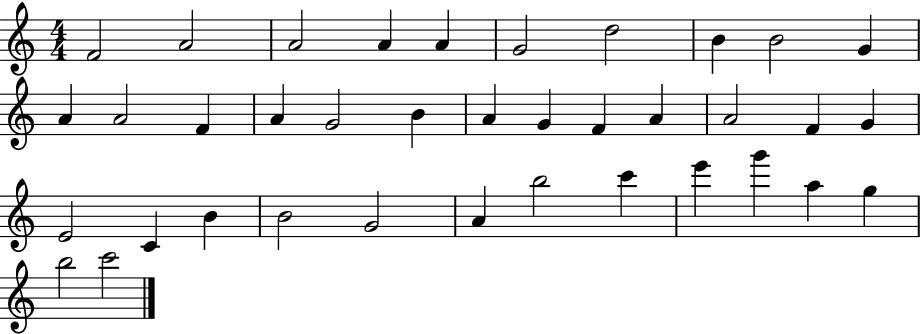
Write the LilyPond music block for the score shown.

{
  \clef treble
  \numericTimeSignature
  \time 4/4
  \key c \major
  f'2 a'2 | a'2 a'4 a'4 | g'2 d''2 | b'4 b'2 g'4 | \break a'4 a'2 f'4 | a'4 g'2 b'4 | a'4 g'4 f'4 a'4 | a'2 f'4 g'4 | \break e'2 c'4 b'4 | b'2 g'2 | a'4 b''2 c'''4 | e'''4 g'''4 a''4 g''4 | \break b''2 c'''2 | \bar "|."
}